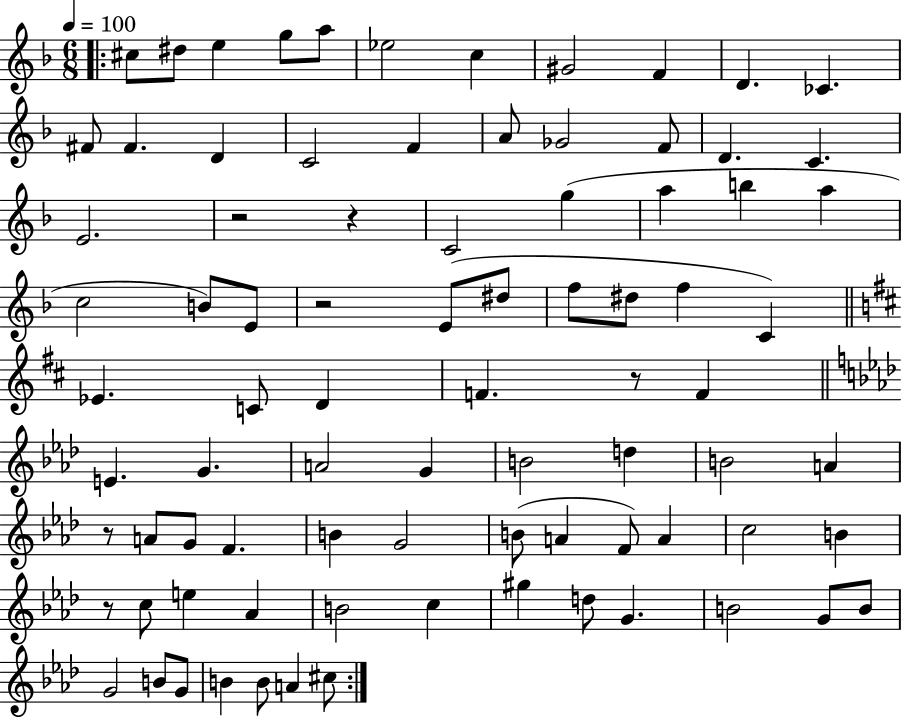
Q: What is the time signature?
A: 6/8